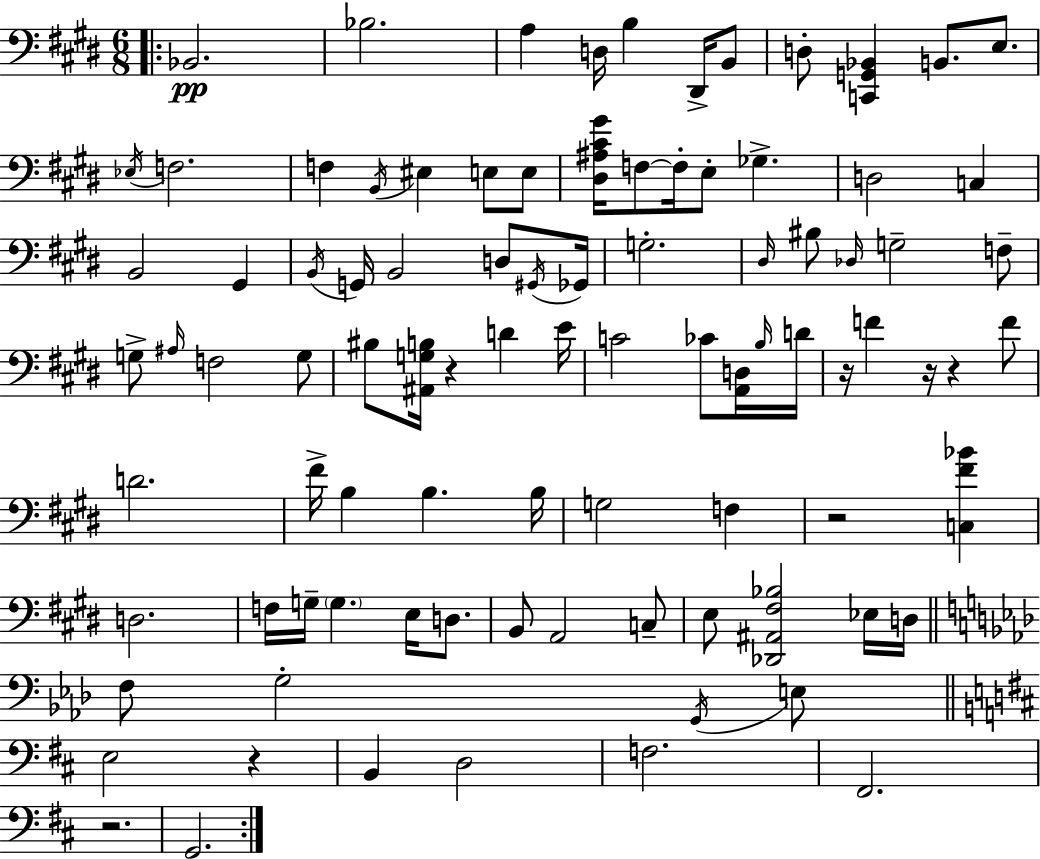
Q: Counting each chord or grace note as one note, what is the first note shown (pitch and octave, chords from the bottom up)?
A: Bb2